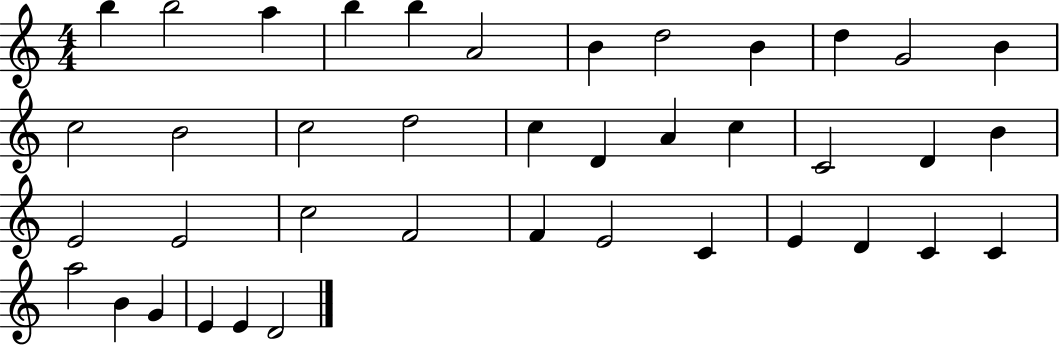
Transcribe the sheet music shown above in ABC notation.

X:1
T:
M:4/4
L:1/8
K:C
b2 b4 a2 | b2 b2 A4 | B2 d4 B2 | d2 G4 B2 |
c4 B4 | c4 d4 | c2 D2 A2 c2 | C4 D2 B2 |
E4 E4 | c4 F4 | F2 E4 C2 | E2 D2 C2 C2 |
a4 B2 G2 | E2 E2 D4 |]